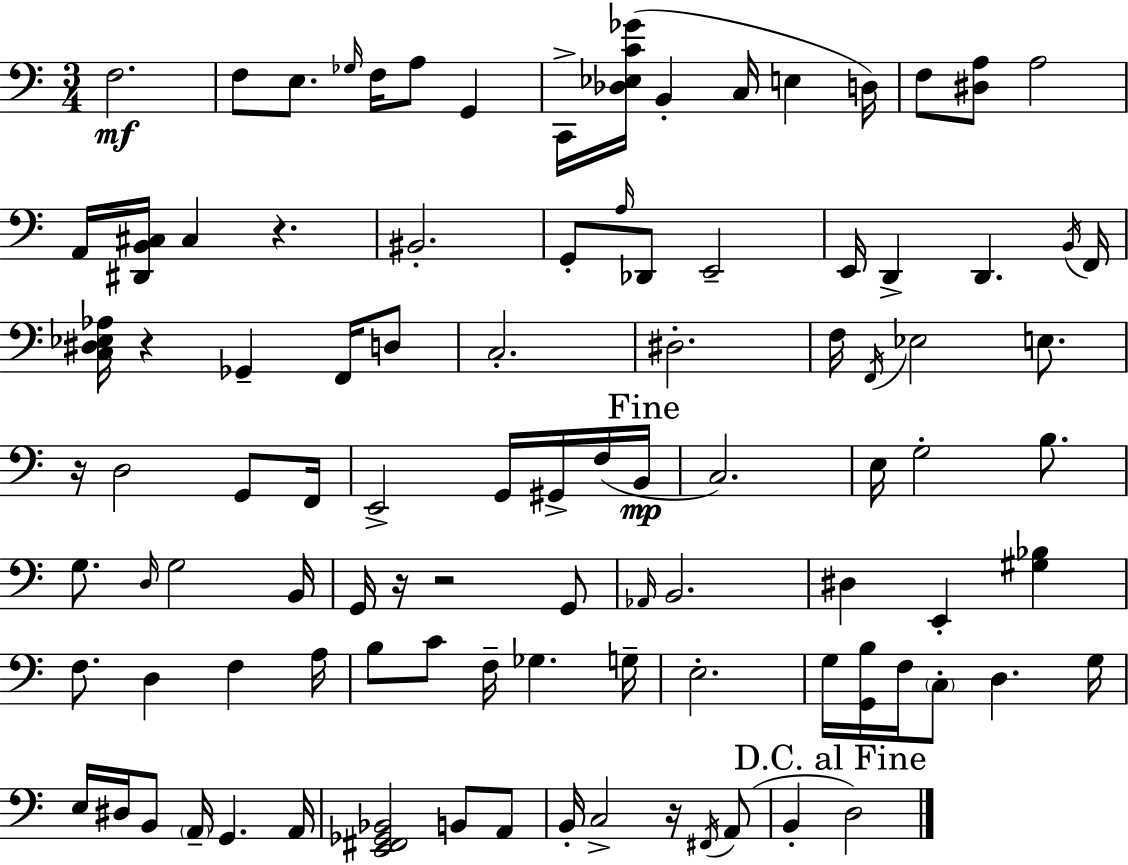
F3/h. F3/e E3/e. {Gb3/s} F3/s A3/e G2/q C2/s [Db3,Eb3,C4,Gb4]/s B2/q C3/s E3/q D3/s F3/e [D#3,A3]/e A3/h A2/s [D#2,B2,C#3]/s C#3/q R/q. B#2/h. G2/e {A3/s} Db2/e E2/h E2/s D2/q D2/q. {B2/s} F2/s [C3,D#3,Eb3,Ab3]/s R/q Gb2/q F2/s D3/e C3/h. D#3/h. F3/s {F2/s} Eb3/h E3/e. R/s D3/h G2/e F2/s E2/h G2/s G#2/s F3/s B2/s C3/h. E3/s G3/h B3/e. G3/e. {D3/s} G3/h B2/s G2/s R/s R/h G2/e {Ab2/s} B2/h. D#3/q E2/q [G#3,Bb3]/q F3/e. D3/q F3/q A3/s B3/e C4/e F3/s Gb3/q. G3/s E3/h. G3/s [G2,B3]/s F3/s C3/e D3/q. G3/s E3/s D#3/s B2/e A2/s G2/q. A2/s [E2,F#2,Gb2,Bb2]/h B2/e A2/e B2/s C3/h R/s {F#2/s} A2/e B2/q D3/h